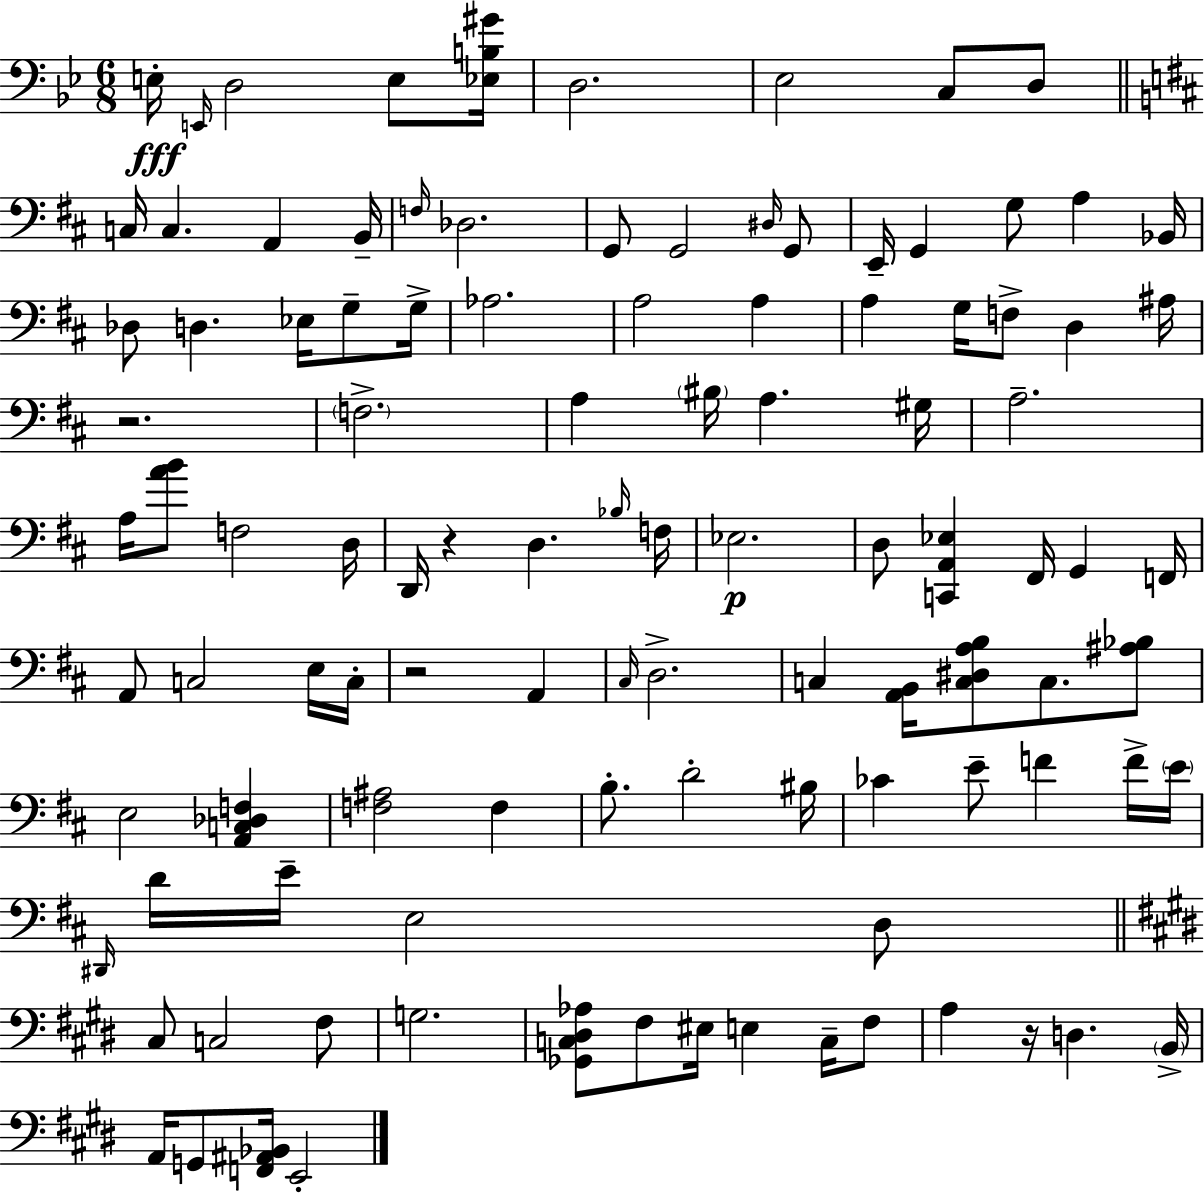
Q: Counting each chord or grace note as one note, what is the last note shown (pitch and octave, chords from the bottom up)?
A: E2